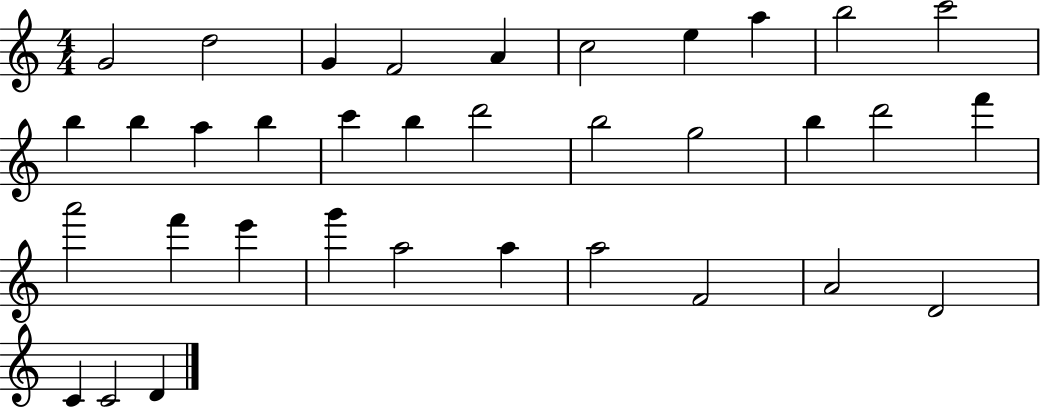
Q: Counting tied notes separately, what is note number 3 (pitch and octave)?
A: G4